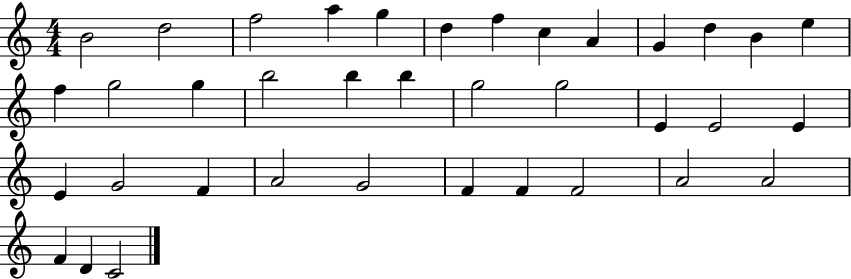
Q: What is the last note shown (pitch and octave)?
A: C4